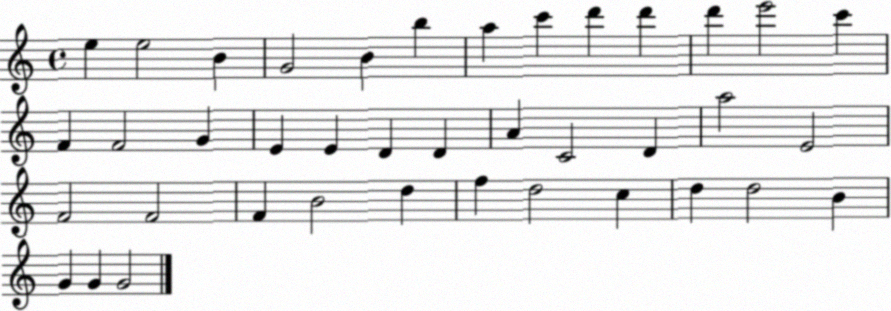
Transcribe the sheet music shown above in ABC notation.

X:1
T:
M:C
L:1/8
K:C
e2 e4 B2 | G4 B2 b2 | a2 c'2 d'2 d'2 | d'2 e'4 c'2 |
F2 F4 G2 | E2 E2 D2 D2 | A2 C4 D2 | a4 E4 |
F4 F4 | F2 B4 d2 | f2 d4 c2 | d2 d4 B2 |
G2 G2 G4 |]